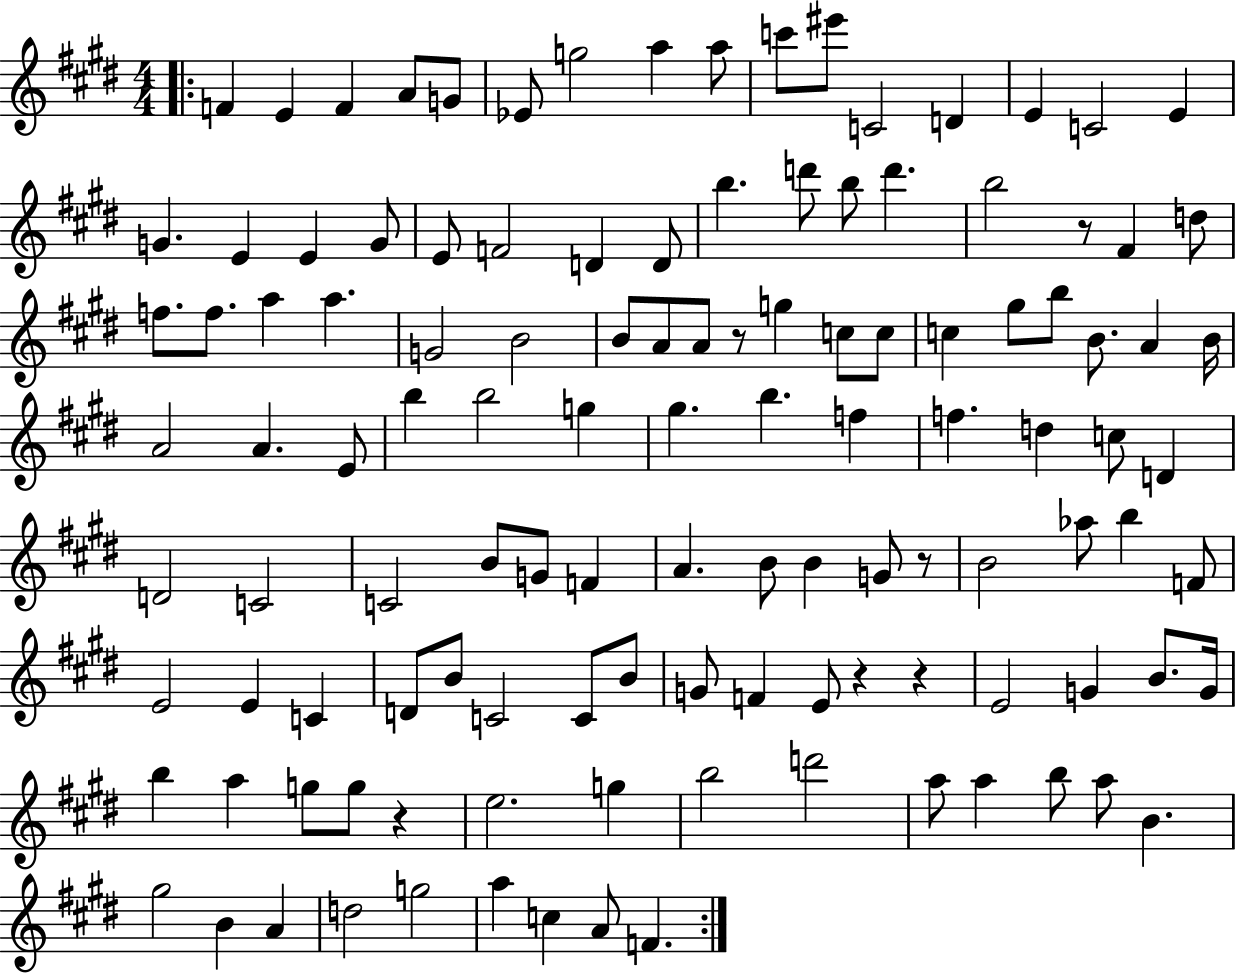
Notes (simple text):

F4/q E4/q F4/q A4/e G4/e Eb4/e G5/h A5/q A5/e C6/e E#6/e C4/h D4/q E4/q C4/h E4/q G4/q. E4/q E4/q G4/e E4/e F4/h D4/q D4/e B5/q. D6/e B5/e D6/q. B5/h R/e F#4/q D5/e F5/e. F5/e. A5/q A5/q. G4/h B4/h B4/e A4/e A4/e R/e G5/q C5/e C5/e C5/q G#5/e B5/e B4/e. A4/q B4/s A4/h A4/q. E4/e B5/q B5/h G5/q G#5/q. B5/q. F5/q F5/q. D5/q C5/e D4/q D4/h C4/h C4/h B4/e G4/e F4/q A4/q. B4/e B4/q G4/e R/e B4/h Ab5/e B5/q F4/e E4/h E4/q C4/q D4/e B4/e C4/h C4/e B4/e G4/e F4/q E4/e R/q R/q E4/h G4/q B4/e. G4/s B5/q A5/q G5/e G5/e R/q E5/h. G5/q B5/h D6/h A5/e A5/q B5/e A5/e B4/q. G#5/h B4/q A4/q D5/h G5/h A5/q C5/q A4/e F4/q.